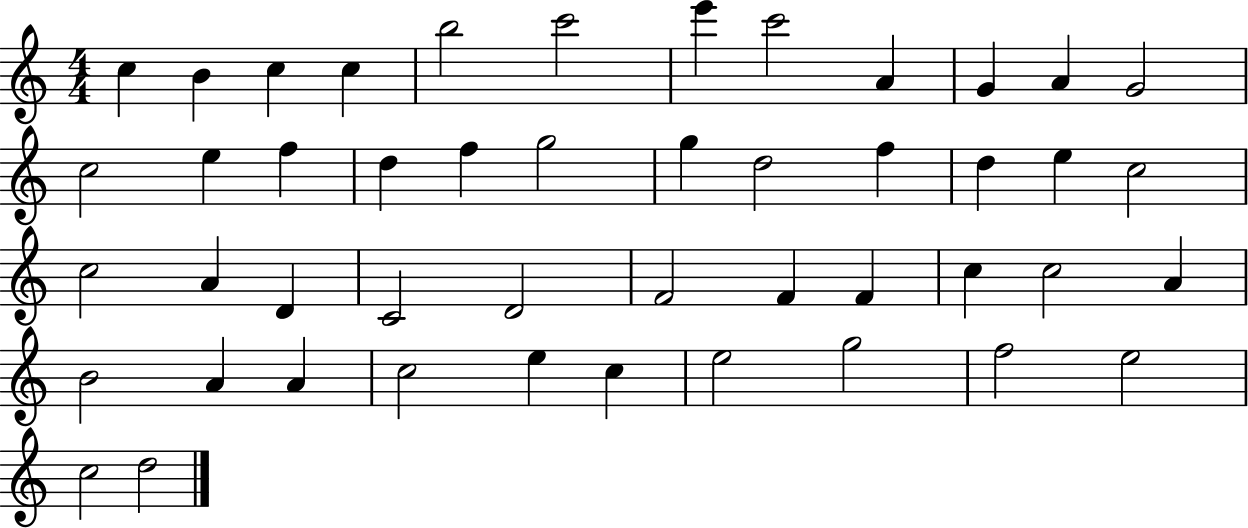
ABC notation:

X:1
T:
M:4/4
L:1/8
K:C
c2 B2 c2 c2 | b4 c'4 | e'2 c'4 A2 | G2 A2 G4 |
c4 e2 f2 | d2 f2 g4 | g2 d4 f2 | d2 e2 c4 |
c4 A2 D2 | C4 D4 | F4 F2 F2 | c2 c4 A2 |
B4 A2 A2 | c4 e2 c2 | e4 g4 | f4 e4 |
c4 d4 |]